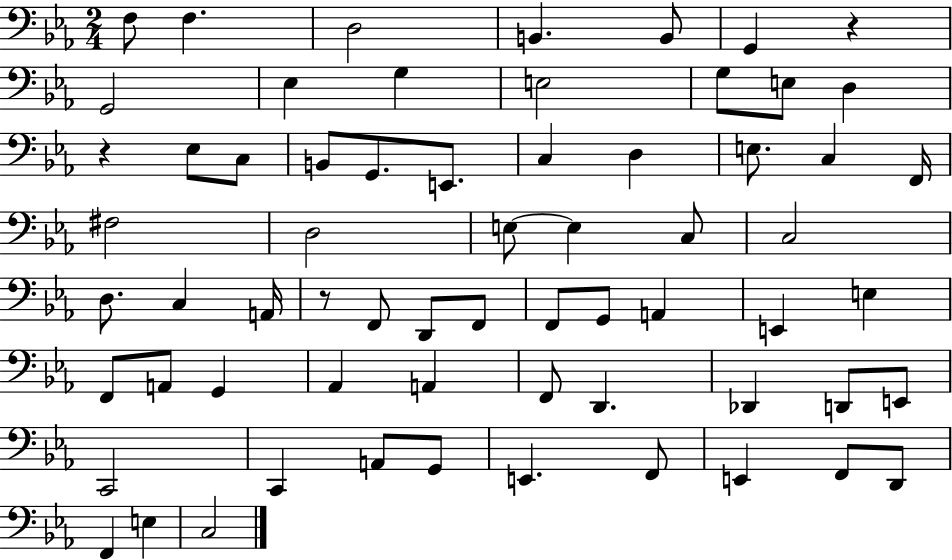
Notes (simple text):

F3/e F3/q. D3/h B2/q. B2/e G2/q R/q G2/h Eb3/q G3/q E3/h G3/e E3/e D3/q R/q Eb3/e C3/e B2/e G2/e. E2/e. C3/q D3/q E3/e. C3/q F2/s F#3/h D3/h E3/e E3/q C3/e C3/h D3/e. C3/q A2/s R/e F2/e D2/e F2/e F2/e G2/e A2/q E2/q E3/q F2/e A2/e G2/q Ab2/q A2/q F2/e D2/q. Db2/q D2/e E2/e C2/h C2/q A2/e G2/e E2/q. F2/e E2/q F2/e D2/e F2/q E3/q C3/h